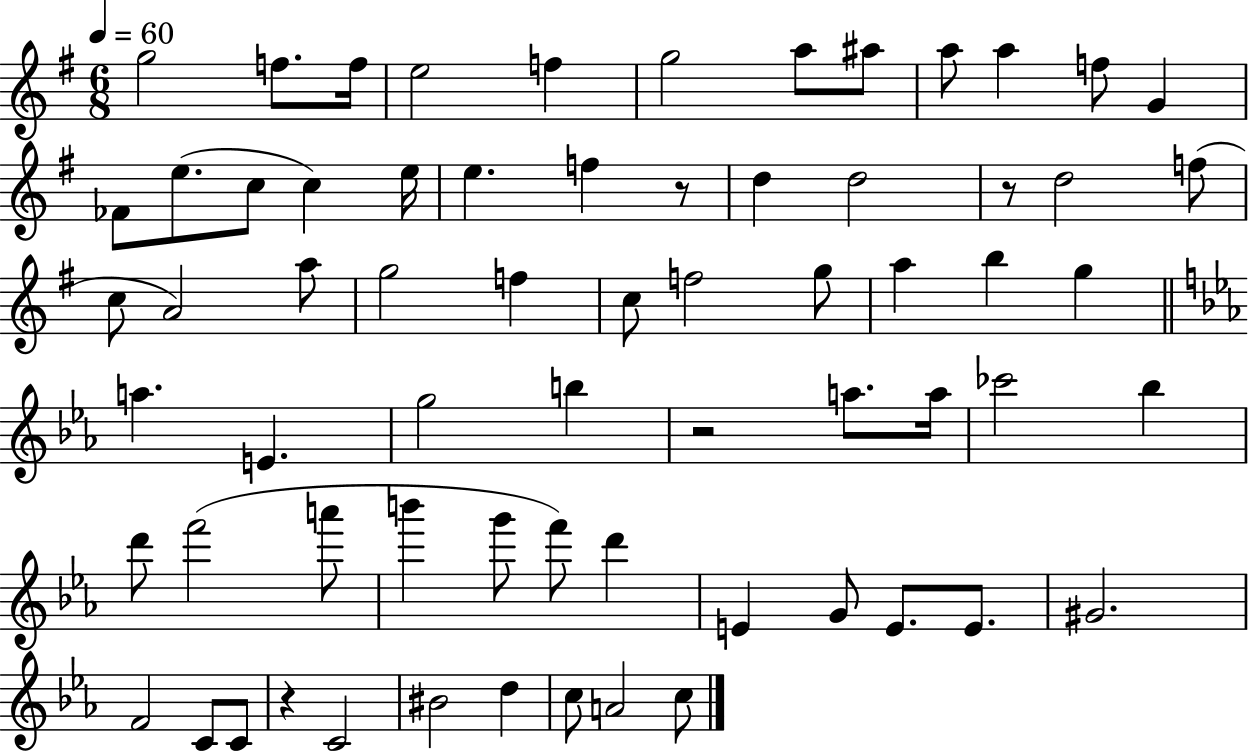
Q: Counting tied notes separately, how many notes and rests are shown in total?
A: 67